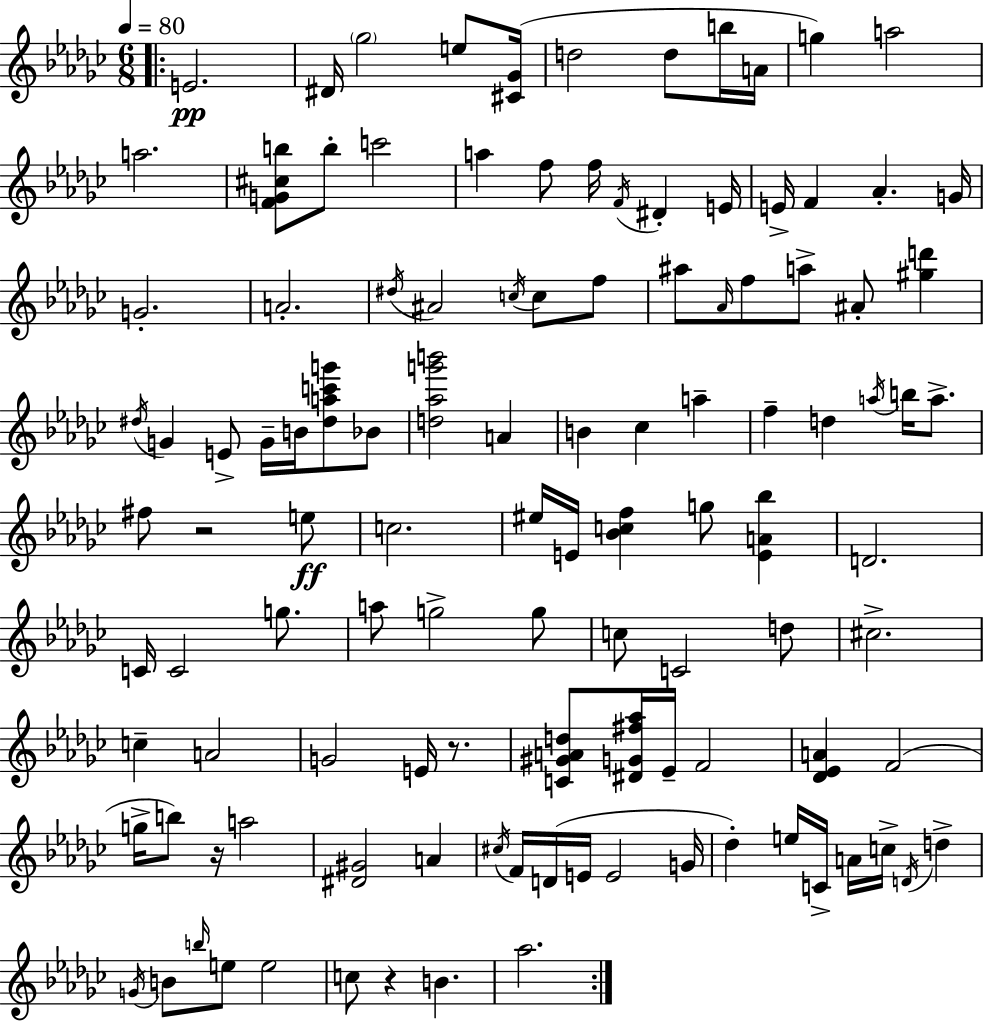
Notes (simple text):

E4/h. D#4/s Gb5/h E5/e [C#4,Gb4]/s D5/h D5/e B5/s A4/s G5/q A5/h A5/h. [F4,G4,C#5,B5]/e B5/e C6/h A5/q F5/e F5/s {F4/s} D#4/q E4/s E4/s F4/q Ab4/q. G4/s G4/h. A4/h. {D#5/s} A#4/h {C5/s} C5/e F5/e A#5/e {Ab4/s} F5/e A5/e A#4/e [G#5,D6]/q {D#5/s} G4/q E4/e G4/s B4/s [D#5,A5,C6,G6]/e Bb4/e [D5,Ab5,G6,B6]/h A4/q B4/q Cb5/q A5/q F5/q D5/q {A5/s} B5/s A5/e. F#5/e R/h E5/e C5/h. E#5/s E4/s [Bb4,C5,F5]/q G5/e [E4,A4,Bb5]/q D4/h. C4/s C4/h G5/e. A5/e G5/h G5/e C5/e C4/h D5/e C#5/h. C5/q A4/h G4/h E4/s R/e. [C4,G#4,A4,D5]/e [D#4,G4,F#5,Ab5]/s Eb4/s F4/h [Db4,Eb4,A4]/q F4/h G5/s B5/e R/s A5/h [D#4,G#4]/h A4/q {C#5/s} F4/s D4/s E4/s E4/h G4/s Db5/q E5/s C4/s A4/s C5/s {D4/s} D5/q {G4/s} B4/e {B5/s} E5/e E5/h C5/e R/q B4/q. Ab5/h.